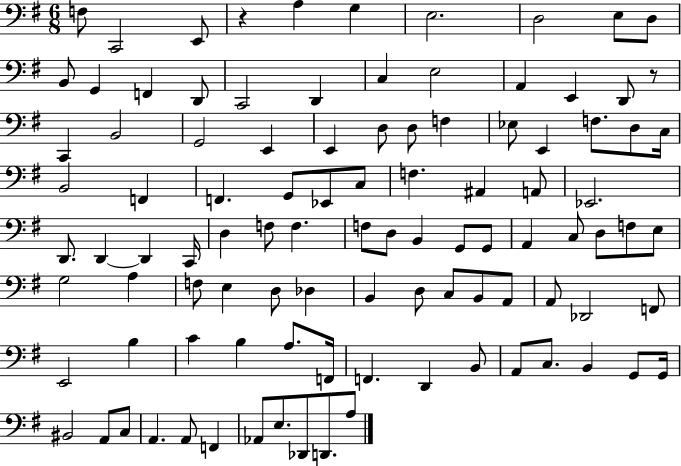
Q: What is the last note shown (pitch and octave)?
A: A3